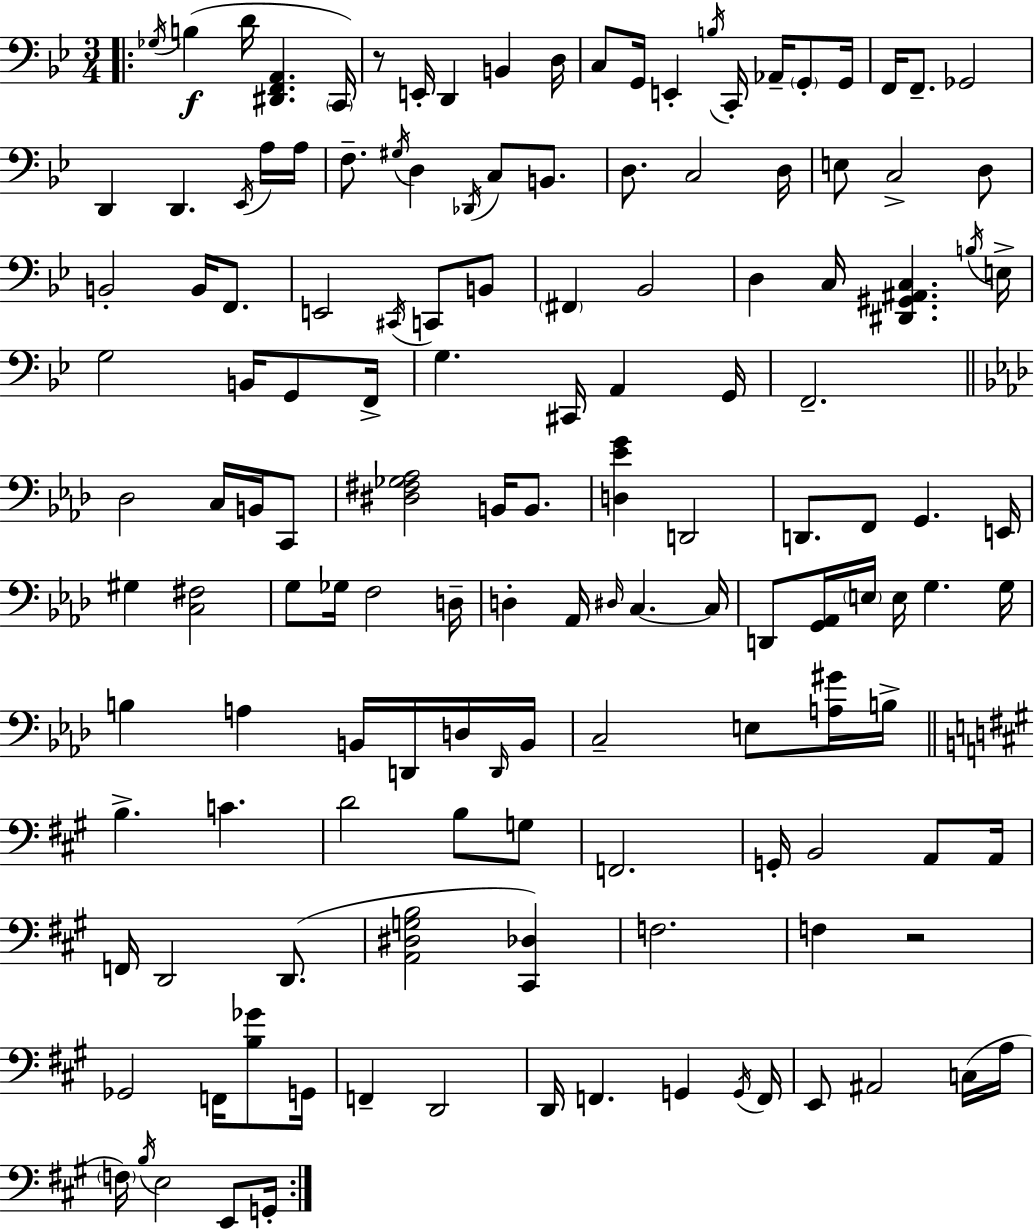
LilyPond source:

{
  \clef bass
  \numericTimeSignature
  \time 3/4
  \key bes \major
  \repeat volta 2 { \bar ".|:" \acciaccatura { ges16 }\f b4( d'16 <dis, f, a,>4. \parenthesize c,16) | r8 e,16-. d,4 b,4 d16 | c8 g,16 e,4-. \acciaccatura { b16 } c,16-. aes,16-- \parenthesize g,8-. g,16 | f,16 f,8.-- ges,2 | \break d,4 d,4. \acciaccatura { ees,16 } a16 a16 | f8.-- \acciaccatura { gis16 } d4 \acciaccatura { des,16 } c8 b,8. | d8. c2 d16 | e8 c2-> d8 | \break b,2-. b,16 f,8. | e,2 \acciaccatura { cis,16 } c,8 b,8 | \parenthesize fis,4 bes,2 | d4 c16 <dis, gis, ais, c>4. \acciaccatura { b16 } e16-> | \break g2 b,16 g,8 f,16-> | g4. cis,16 a,4 g,16 | f,2.-- | \bar "||" \break \key f \minor des2 c16 b,16 c,8 | <dis fis ges aes>2 b,16 b,8. | <d ees' g'>4 d,2 | d,8. f,8 g,4. e,16 | \break gis4 <c fis>2 | g8 ges16 f2 d16-- | d4-. aes,16 \grace { dis16 } c4.~ c16 | d,8 <g, aes,>16 \parenthesize e16 e16 g4. g16 | \break b4 a4 b,16 d,16 d16 \grace { d,16 } b,16 | c2-- e8 <a gis'>16 b16-> | \bar "||" \break \key a \major b4.-> c'4. | d'2 b8 g8 | f,2. | g,16-. b,2 a,8 a,16 | \break f,16 d,2 d,8.( | <a, dis g b>2 <cis, des>4) | f2. | f4 r2 | \break ges,2 f,16 <b ges'>8 g,16 | f,4-- d,2 | d,16 f,4. g,4 \acciaccatura { g,16 } f,16 | e,8 ais,2 c16( a16 | \break \parenthesize f16) \acciaccatura { b16 } e2 e,8 g,16-. | }
}